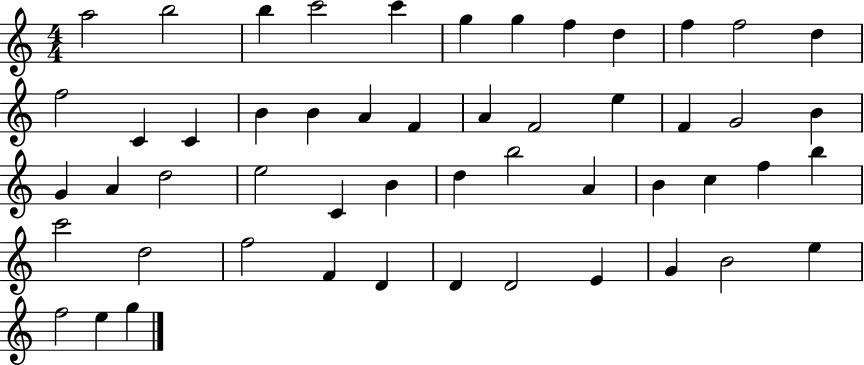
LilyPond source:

{
  \clef treble
  \numericTimeSignature
  \time 4/4
  \key c \major
  a''2 b''2 | b''4 c'''2 c'''4 | g''4 g''4 f''4 d''4 | f''4 f''2 d''4 | \break f''2 c'4 c'4 | b'4 b'4 a'4 f'4 | a'4 f'2 e''4 | f'4 g'2 b'4 | \break g'4 a'4 d''2 | e''2 c'4 b'4 | d''4 b''2 a'4 | b'4 c''4 f''4 b''4 | \break c'''2 d''2 | f''2 f'4 d'4 | d'4 d'2 e'4 | g'4 b'2 e''4 | \break f''2 e''4 g''4 | \bar "|."
}